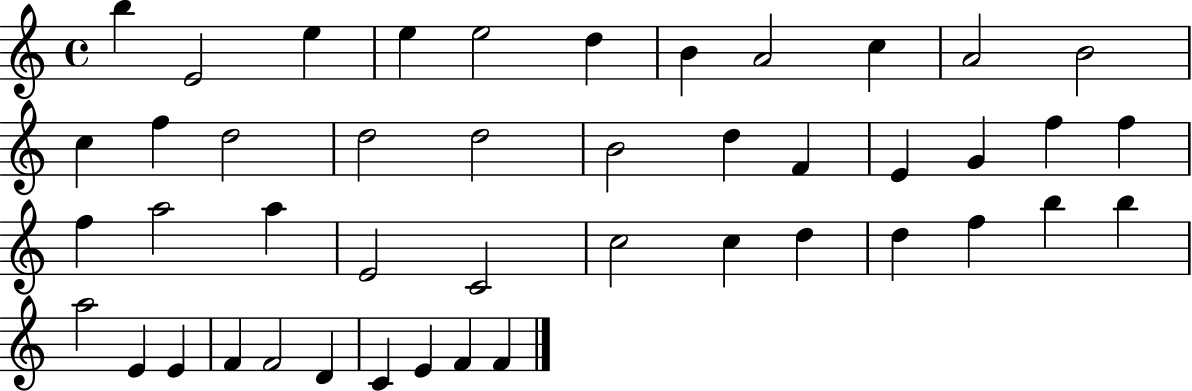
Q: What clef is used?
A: treble